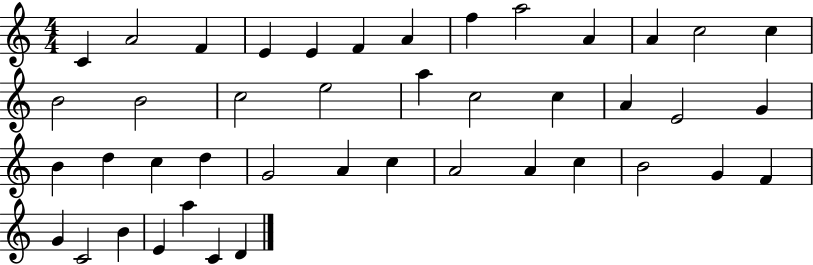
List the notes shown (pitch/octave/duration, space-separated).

C4/q A4/h F4/q E4/q E4/q F4/q A4/q F5/q A5/h A4/q A4/q C5/h C5/q B4/h B4/h C5/h E5/h A5/q C5/h C5/q A4/q E4/h G4/q B4/q D5/q C5/q D5/q G4/h A4/q C5/q A4/h A4/q C5/q B4/h G4/q F4/q G4/q C4/h B4/q E4/q A5/q C4/q D4/q